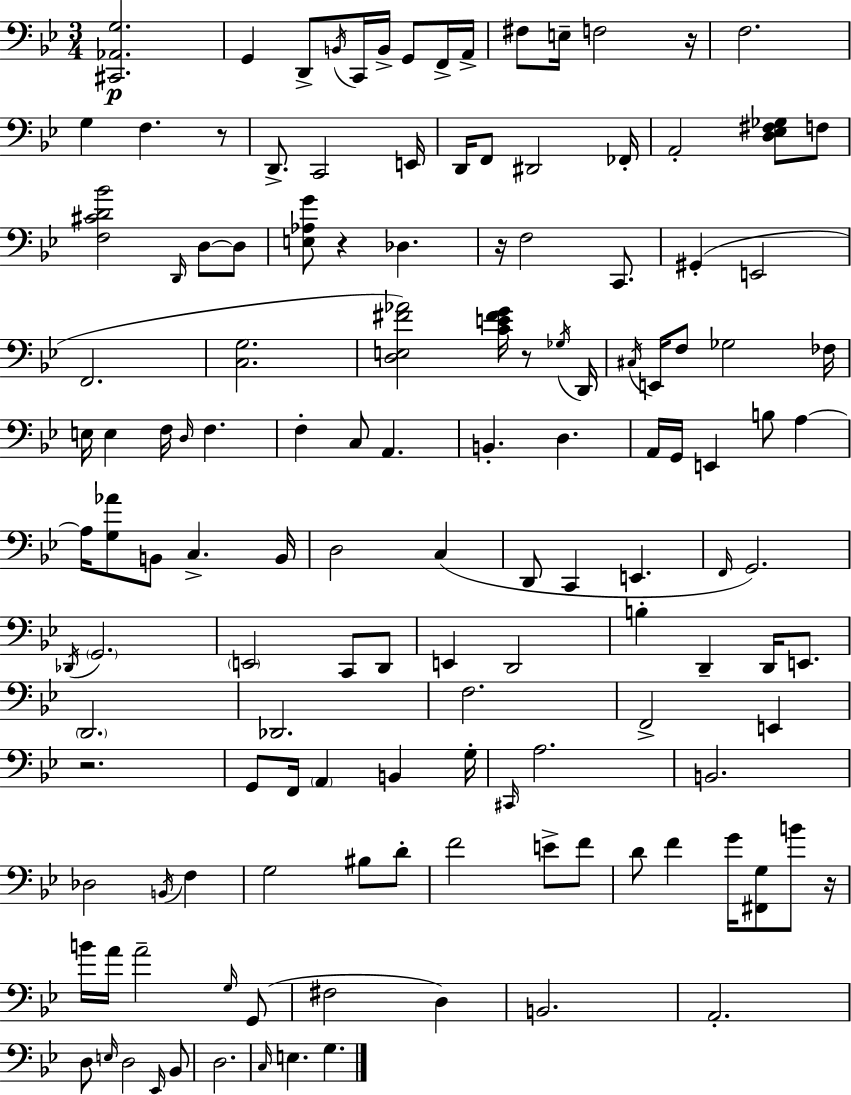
{
  \clef bass
  \numericTimeSignature
  \time 3/4
  \key g \minor
  <cis, aes, g>2.\p | g,4 d,8-> \acciaccatura { b,16 } c,16 b,16-> g,8 f,16-> a,16-> | fis8 e16-- f2 r16 | f2. | \break g4 f4. r8 | d,8.-> c,2 e,16 | d,16 f,8 dis,2 fes,16-. | a,2-. <d ees fis ges>8 f8 | \break <f cis' d' bes'>2 \grace { d,16 } d8~ d8 | <e aes g'>8 r4 des4. | r16 f2 c,8. | gis,4-.( e,2 | \break f,2. | <c g>2. | <d e fis' aes'>2) <c' e' fis' g'>16 r8 \acciaccatura { ges16 } d,16 | \acciaccatura { cis16 } e,16 f8 ges2 fes16 | \break e16 e4 f16 \grace { d16 } f4. | f4-. c8 a,4. | b,4.-. d4. | a,16 g,16 e,4 b8 a4~ | \break a16 <g aes'>8 b,8 c4.-> b,16 | d2 c4( | d,8 c,4 e,4. | \grace { f,16 } g,2.) | \break \acciaccatura { des,16 } \parenthesize g,2. | \parenthesize e,2 c,8 d,8 | e,4 d,2 | b4-. d,4-- d,16 e,8. | \break \parenthesize d,2. | des,2. | f2. | f,2-> e,4 | \break r2. | g,8 f,16 \parenthesize a,4 b,4 g16-. | \grace { cis,16 } a2. | b,2. | \break des2 \acciaccatura { b,16 } f4 | g2 bis8 d'8-. | f'2 e'8-> f'8 | d'8 f'4 g'16 <fis, g>8 b'8 r16 | \break b'16 a'16 a'2-- \grace { g16 } g,8( | fis2 d4) | b,2. | a,2.-. | \break d8 \grace { e16 } d2 \grace { ees,16 } bes,8 | d2. | \grace { c16 } e4. g4. | \bar "|."
}